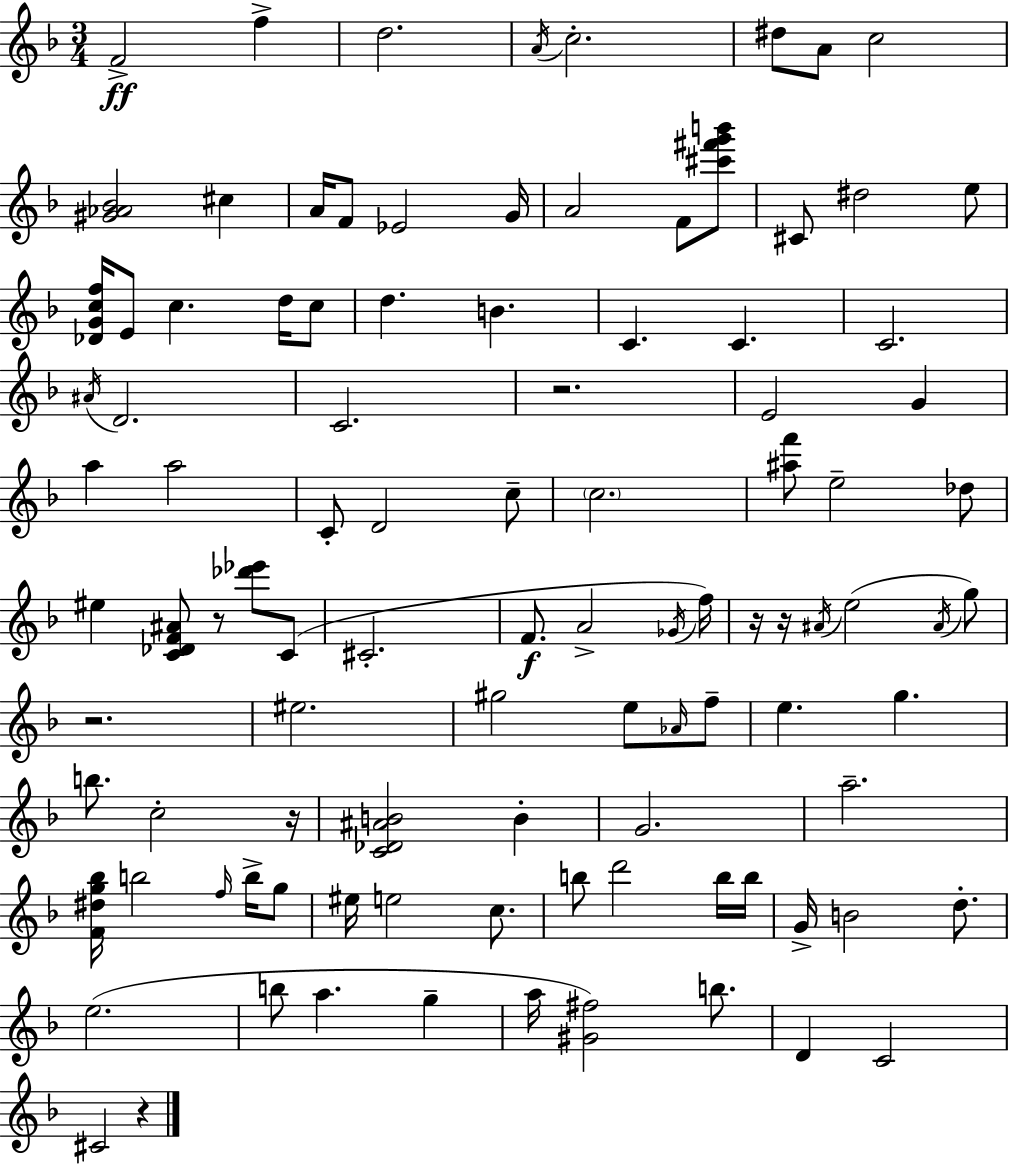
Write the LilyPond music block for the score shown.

{
  \clef treble
  \numericTimeSignature
  \time 3/4
  \key d \minor
  f'2->\ff f''4-> | d''2. | \acciaccatura { a'16 } c''2.-. | dis''8 a'8 c''2 | \break <gis' aes' bes'>2 cis''4 | a'16 f'8 ees'2 g'16 | a'2 f'8 <cis''' fis''' g''' b'''>8 | cis'8 dis''2 e''8 | \break <des' g' c'' f''>16 e'8 c''4. d''16 c''8 | d''4. b'4. | c'4. c'4. | c'2. | \break \acciaccatura { ais'16 } d'2. | c'2. | r2. | e'2 g'4 | \break a''4 a''2 | c'8-. d'2 c''8-- | \parenthesize c''2. | <ais'' f'''>8 e''2-- des''8 | \break eis''4 <c' des' f' ais'>8 r8 <des''' ees'''>8 c'8( | cis'2.-. | f'8.\f a'2-> \acciaccatura { ges'16 }) f''16 | r16 r16 \acciaccatura { ais'16 }( e''2 \acciaccatura { ais'16 } g''8) | \break r2. | eis''2. | gis''2 e''8 \grace { aes'16 } f''8-- | e''4. g''4. | \break b''8. c''2-. r16 | <c' des' ais' b'>2 b'4-. | g'2. | a''2.-- | \break <f' dis'' g'' bes''>16 b''2 \grace { f''16 } b''16-> g''8 | eis''16 e''2 c''8. | b''8 d'''2 b''16 b''16 | g'16-> b'2 d''8.-. | \break e''2.( | b''8 a''4. g''4-- | a''16 <gis' fis''>2) b''8. | d'4 c'2 | \break cis'2 r4 | \bar "|."
}